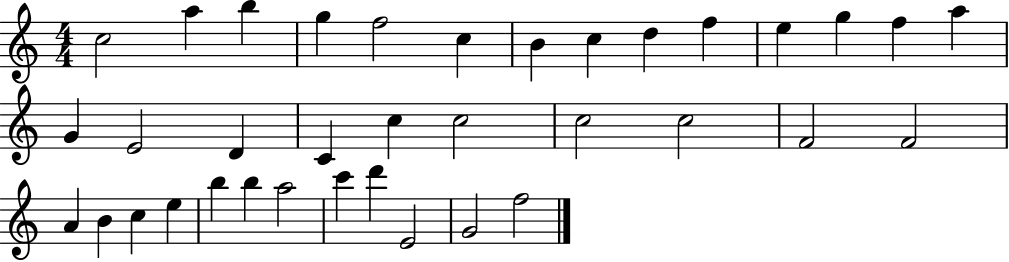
C5/h A5/q B5/q G5/q F5/h C5/q B4/q C5/q D5/q F5/q E5/q G5/q F5/q A5/q G4/q E4/h D4/q C4/q C5/q C5/h C5/h C5/h F4/h F4/h A4/q B4/q C5/q E5/q B5/q B5/q A5/h C6/q D6/q E4/h G4/h F5/h